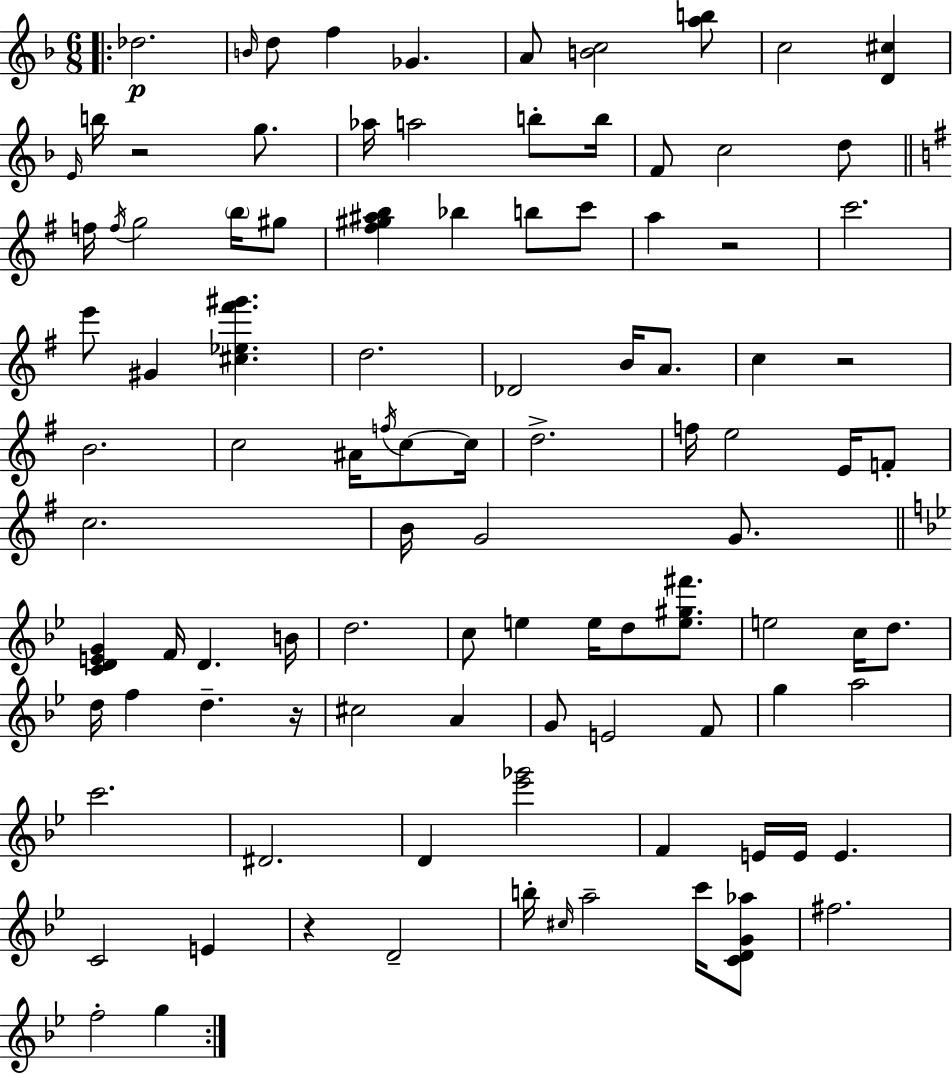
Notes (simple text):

Db5/h. {B4/s} D5/e F5/q Gb4/q. A4/e [B4,C5]/h [A5,B5]/e C5/h [D4,C#5]/q {E4/s} B5/s R/h G5/e. Ab5/s A5/h B5/e B5/s F4/e C5/h D5/e F5/s {F5/s} G5/h B5/s G#5/e [F#5,G#5,A#5,B5]/q Bb5/q B5/e C6/e A5/q R/h C6/h. E6/e G#4/q [C#5,Eb5,F#6,G#6]/q. D5/h. Db4/h B4/s A4/e. C5/q R/h B4/h. C5/h A#4/s {F5/s} C5/e C5/s D5/h. F5/s E5/h E4/s F4/e C5/h. B4/s G4/h G4/e. [C4,D4,E4,G4]/q F4/s D4/q. B4/s D5/h. C5/e E5/q E5/s D5/e [E5,G#5,F#6]/e. E5/h C5/s D5/e. D5/s F5/q D5/q. R/s C#5/h A4/q G4/e E4/h F4/e G5/q A5/h C6/h. D#4/h. D4/q [Eb6,Gb6]/h F4/q E4/s E4/s E4/q. C4/h E4/q R/q D4/h B5/s {C#5/s} A5/h C6/s [C4,D4,G4,Ab5]/e F#5/h. F5/h G5/q